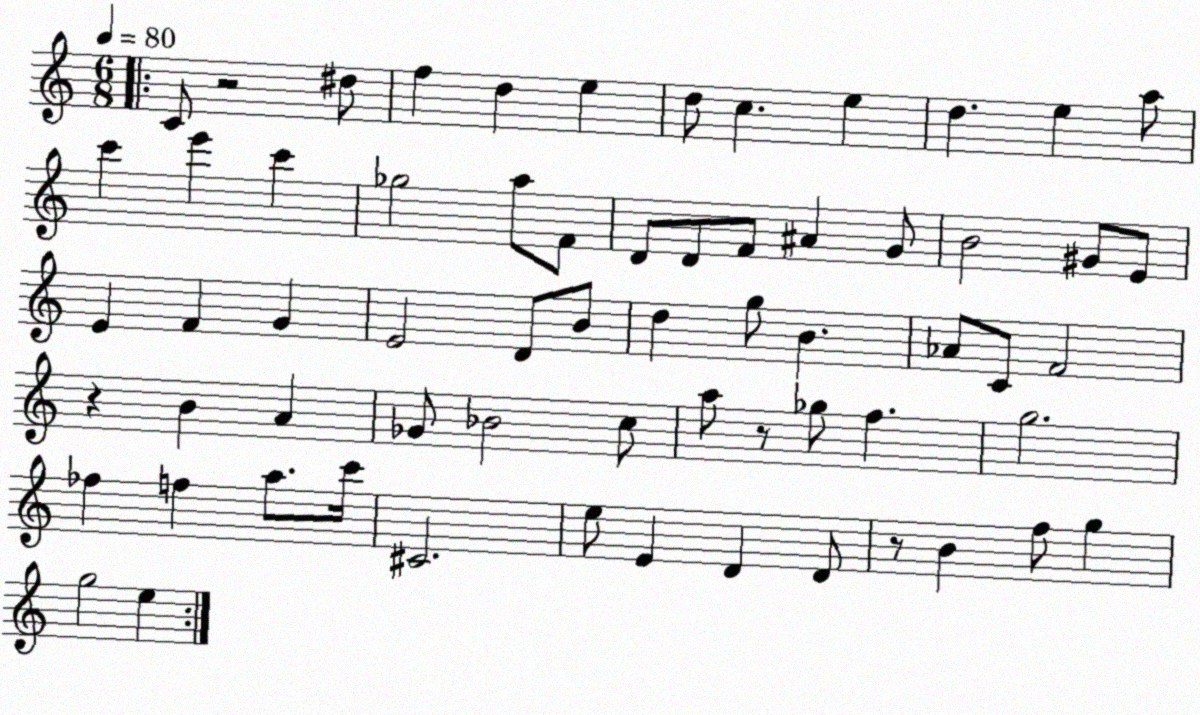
X:1
T:
M:6/8
L:1/8
Q:1/4=80
K:C
|: C z4 ^d | f2 d2 e2 | d c3 e2 | d3 e2 a |
c'2 e'2 c'2 | _g4 a F | D D F ^A2 G | B4 ^G E |
E2 F2 G2 | E4 D B | d2 g B3 | _A C F4 |
z2 B2 A2 | _G _B4 c | a z _g f3 | g6 |
_f2 =f2 a3/2 c'/2 | ^C6 | e E2 D2 D | z B2 f g2 |
g4 e2 :|